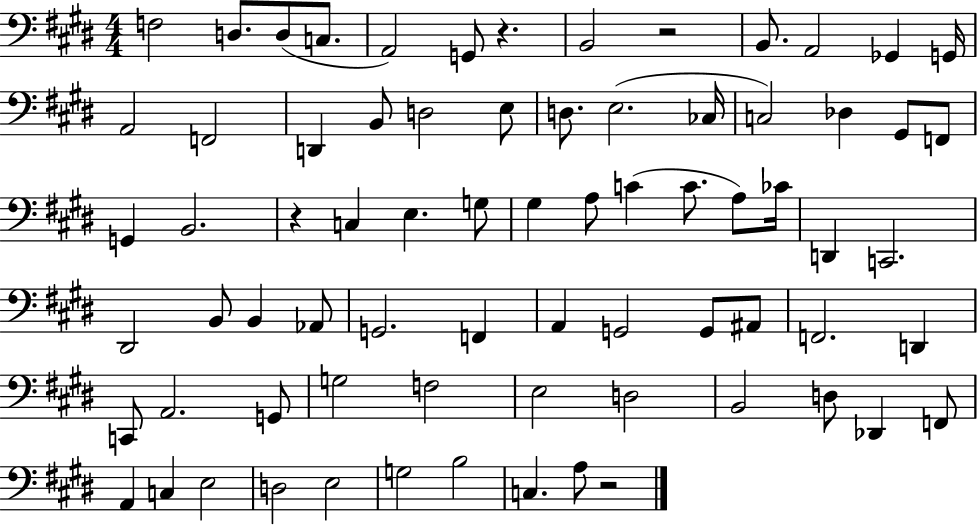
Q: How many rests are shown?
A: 4